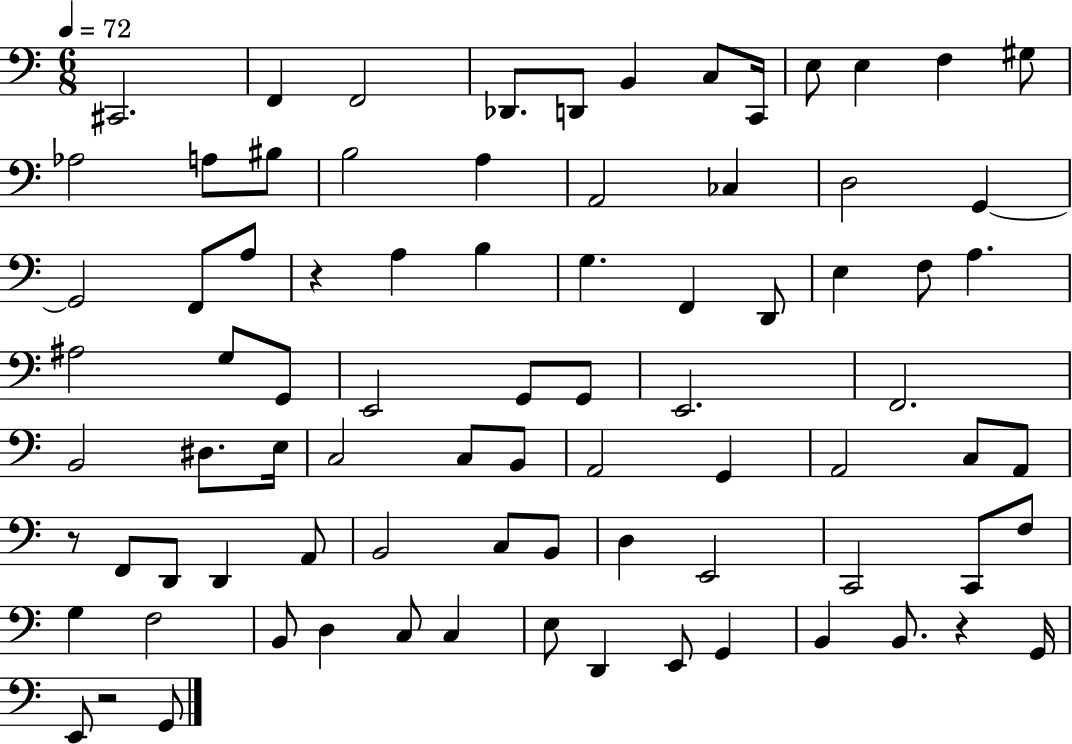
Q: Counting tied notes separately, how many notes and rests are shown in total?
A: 82